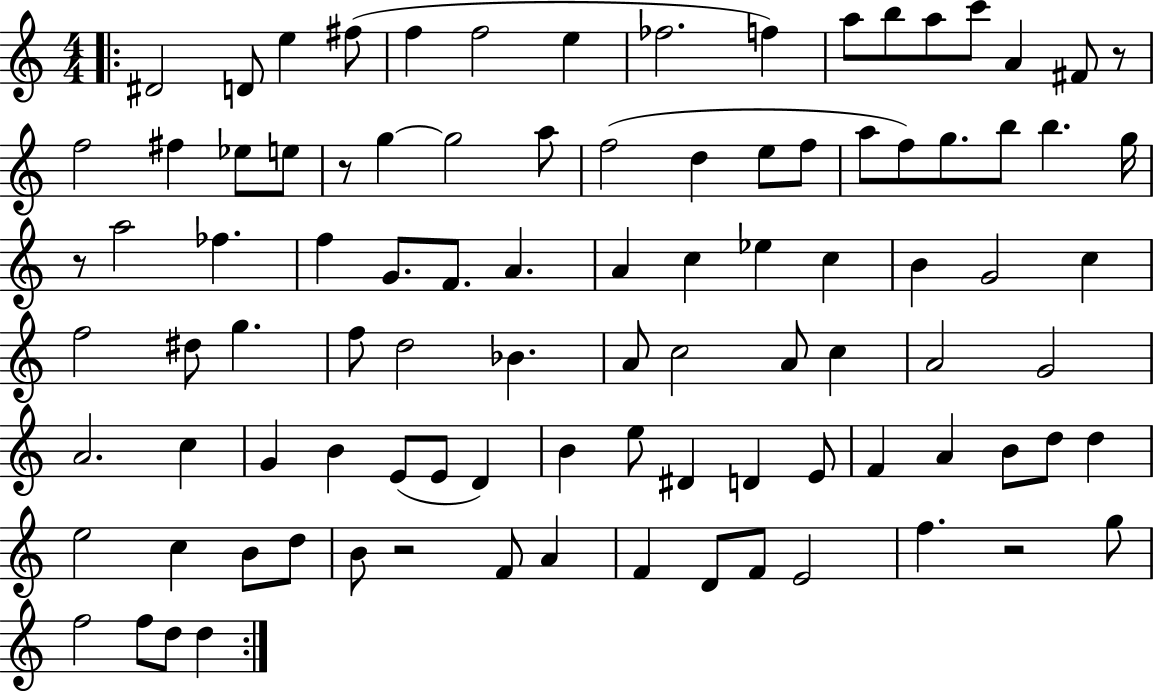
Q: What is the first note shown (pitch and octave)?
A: D#4